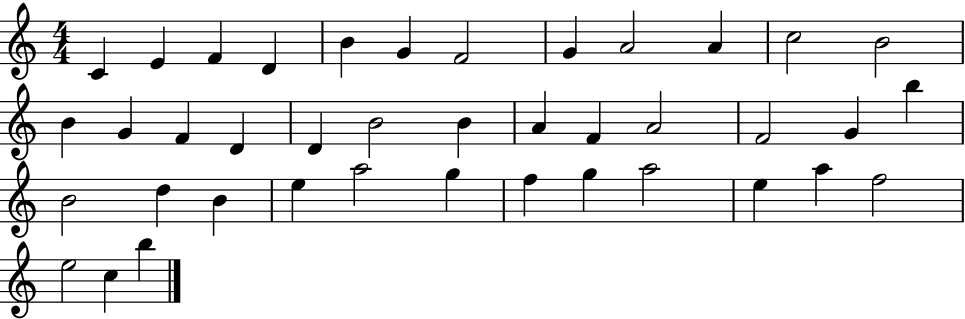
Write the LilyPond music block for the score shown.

{
  \clef treble
  \numericTimeSignature
  \time 4/4
  \key c \major
  c'4 e'4 f'4 d'4 | b'4 g'4 f'2 | g'4 a'2 a'4 | c''2 b'2 | \break b'4 g'4 f'4 d'4 | d'4 b'2 b'4 | a'4 f'4 a'2 | f'2 g'4 b''4 | \break b'2 d''4 b'4 | e''4 a''2 g''4 | f''4 g''4 a''2 | e''4 a''4 f''2 | \break e''2 c''4 b''4 | \bar "|."
}